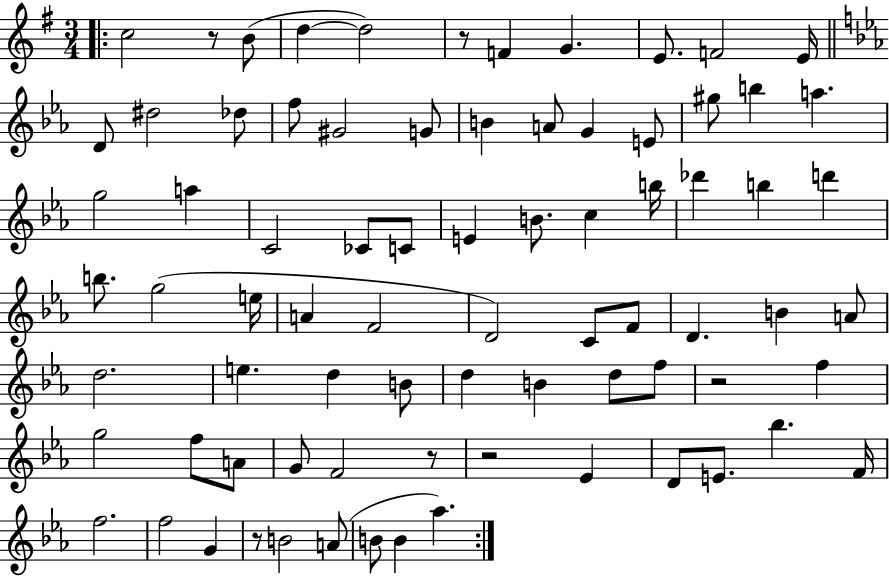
C5/h R/e B4/e D5/q D5/h R/e F4/q G4/q. E4/e. F4/h E4/s D4/e D#5/h Db5/e F5/e G#4/h G4/e B4/q A4/e G4/q E4/e G#5/e B5/q A5/q. G5/h A5/q C4/h Cb4/e C4/e E4/q B4/e. C5/q B5/s Db6/q B5/q D6/q B5/e. G5/h E5/s A4/q F4/h D4/h C4/e F4/e D4/q. B4/q A4/e D5/h. E5/q. D5/q B4/e D5/q B4/q D5/e F5/e R/h F5/q G5/h F5/e A4/e G4/e F4/h R/e R/h Eb4/q D4/e E4/e. Bb5/q. F4/s F5/h. F5/h G4/q R/e B4/h A4/e B4/e B4/q Ab5/q.